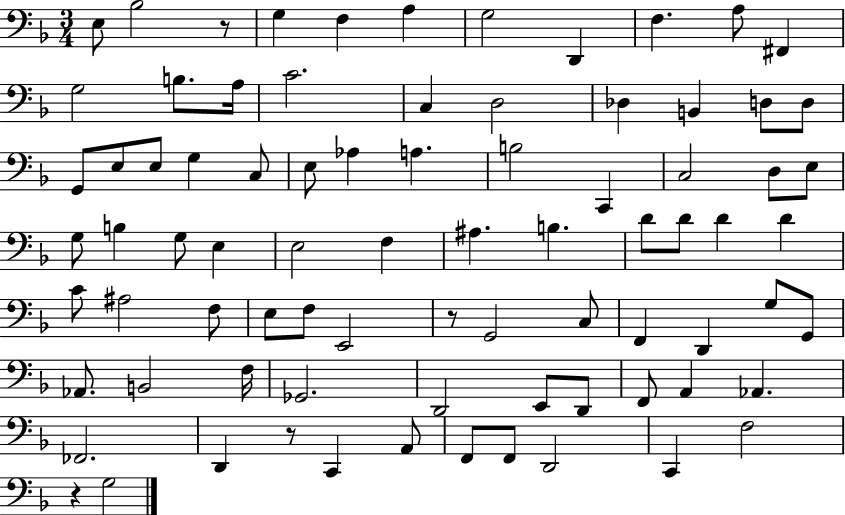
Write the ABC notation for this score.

X:1
T:
M:3/4
L:1/8
K:F clef=bass
E, B,4 z | G,2 F,2 A,2 | G,4 D,,2 | F,3 A, ^F,,2 |
G,4 =B,3/2 A,/2 | C6 | C,2 D,4 | _D,2 =B,,2 =D, =D, |
G,, E, E, G,2 C, | E, _A,2 =A,3 | =B,4 C,,2 | C,4 D, E, |
G, =B,2 G, E,2 | E,4 F,2 | ^A,3 =B,3 | D D D2 D2 |
C ^A,4 F, | E, F, E,,4 | z G,,4 C, | F,,2 D,,2 G, G,, |
_A,,3/2 =B,,4 F,/2 | _G,,6 | D,,4 E,, D,, | F,, A,,2 _A,,3 |
_F,,6 | D,,2 z C,,2 A,, | F,, F,, D,,4 | C,,2 F,4 |
z2 G,4 |]